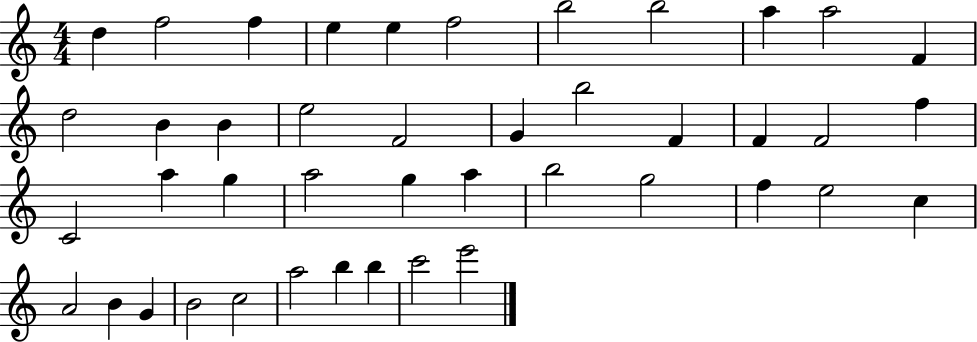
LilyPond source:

{
  \clef treble
  \numericTimeSignature
  \time 4/4
  \key c \major
  d''4 f''2 f''4 | e''4 e''4 f''2 | b''2 b''2 | a''4 a''2 f'4 | \break d''2 b'4 b'4 | e''2 f'2 | g'4 b''2 f'4 | f'4 f'2 f''4 | \break c'2 a''4 g''4 | a''2 g''4 a''4 | b''2 g''2 | f''4 e''2 c''4 | \break a'2 b'4 g'4 | b'2 c''2 | a''2 b''4 b''4 | c'''2 e'''2 | \break \bar "|."
}